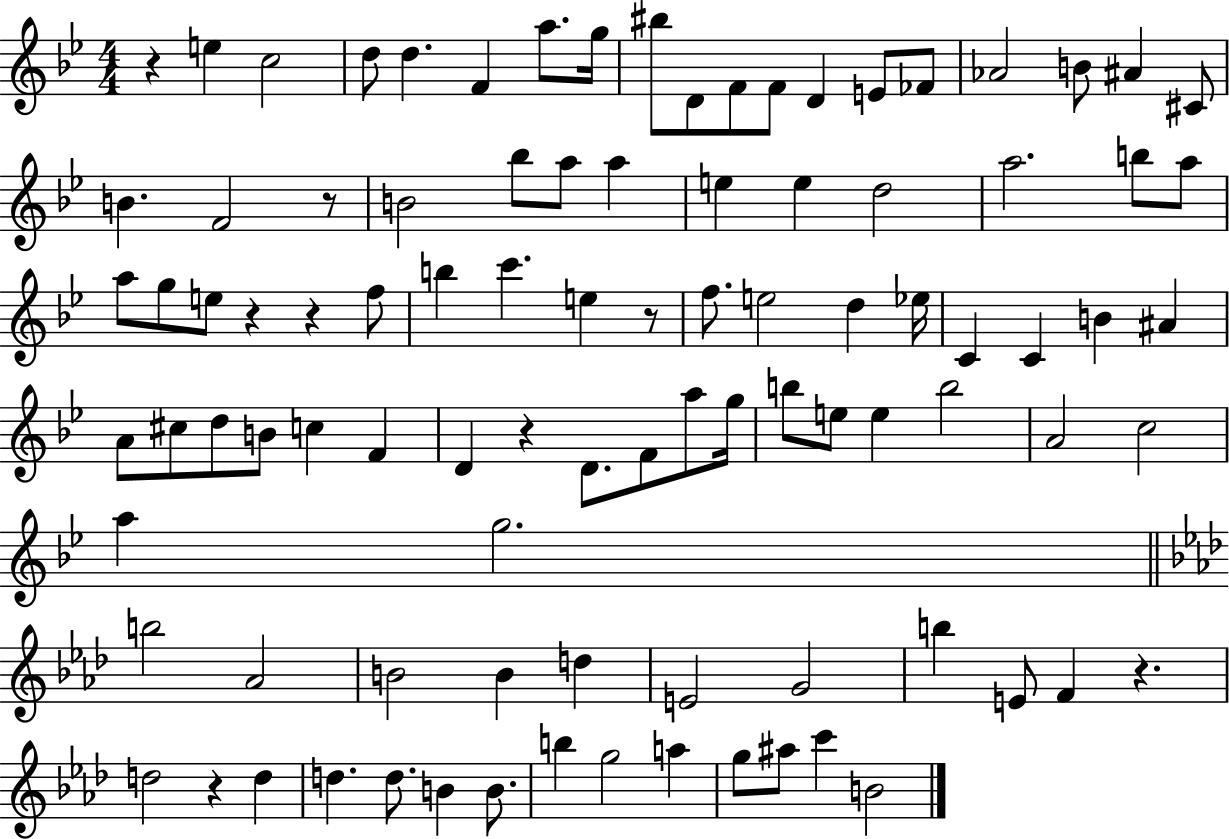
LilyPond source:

{
  \clef treble
  \numericTimeSignature
  \time 4/4
  \key bes \major
  r4 e''4 c''2 | d''8 d''4. f'4 a''8. g''16 | bis''8 d'8 f'8 f'8 d'4 e'8 fes'8 | aes'2 b'8 ais'4 cis'8 | \break b'4. f'2 r8 | b'2 bes''8 a''8 a''4 | e''4 e''4 d''2 | a''2. b''8 a''8 | \break a''8 g''8 e''8 r4 r4 f''8 | b''4 c'''4. e''4 r8 | f''8. e''2 d''4 ees''16 | c'4 c'4 b'4 ais'4 | \break a'8 cis''8 d''8 b'8 c''4 f'4 | d'4 r4 d'8. f'8 a''8 g''16 | b''8 e''8 e''4 b''2 | a'2 c''2 | \break a''4 g''2. | \bar "||" \break \key aes \major b''2 aes'2 | b'2 b'4 d''4 | e'2 g'2 | b''4 e'8 f'4 r4. | \break d''2 r4 d''4 | d''4. d''8. b'4 b'8. | b''4 g''2 a''4 | g''8 ais''8 c'''4 b'2 | \break \bar "|."
}